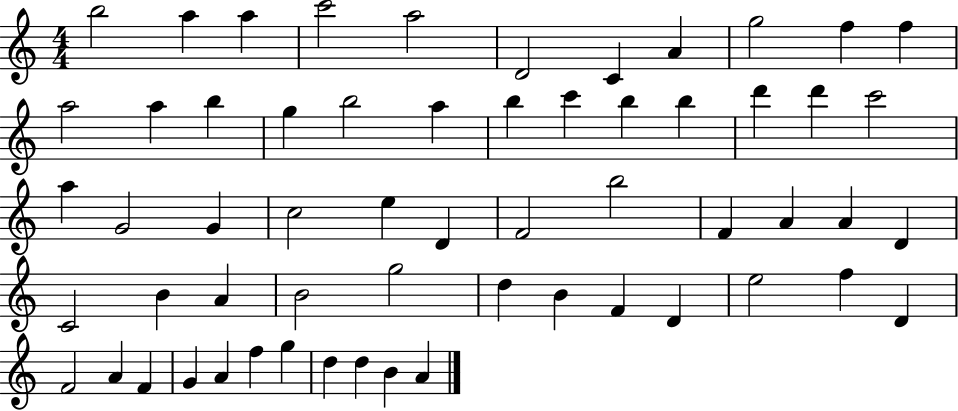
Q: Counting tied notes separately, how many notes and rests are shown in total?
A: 59